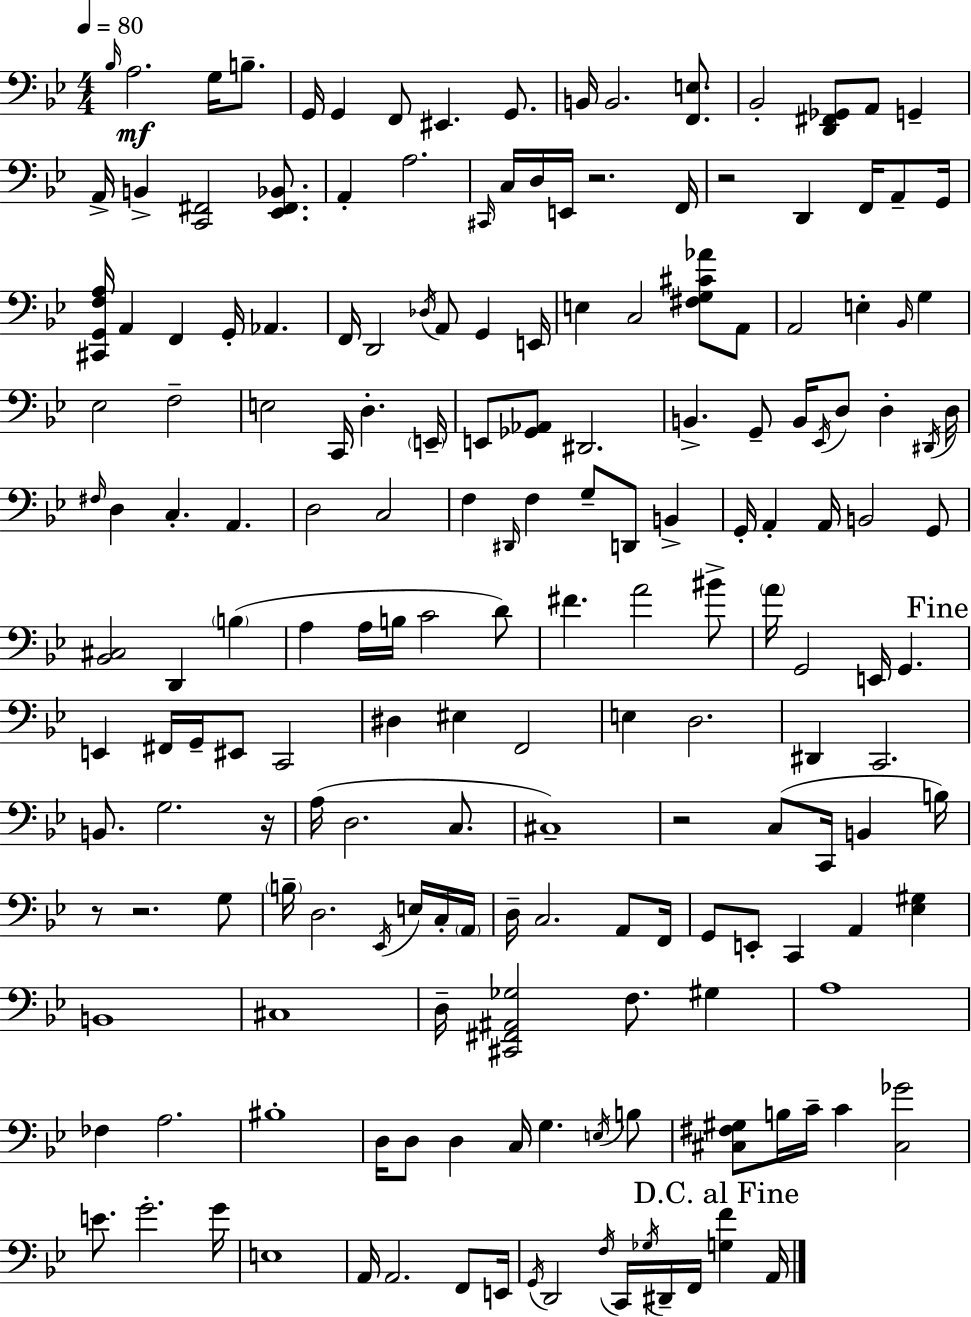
{
  \clef bass
  \numericTimeSignature
  \time 4/4
  \key bes \major
  \tempo 4 = 80
  \grace { bes16 }\mf a2. g16 b8.-- | g,16 g,4 f,8 eis,4. g,8. | b,16 b,2. <f, e>8. | bes,2-. <d, fis, ges,>8 a,8 g,4-- | \break a,16-> b,4-> <c, fis,>2 <ees, fis, bes,>8. | a,4-. a2. | \grace { cis,16 } c16 d16 e,16 r2. f,16 | r2 d,4 f,16 a,8-- g,16 | \break <cis, g, f a>16 a,4 f,4 g,16-. aes,4. | f,16 d,2 \acciaccatura { des16 } a,8 g,4 e,16 | e4 c2 <fis g cis' aes'>8 a,8 | a,2 e4-. \grace { bes,16 } g4 | \break ees2 f2-- | e2 c,16 d4.-. \parenthesize e,16-- | e,8 <ges, aes,>8 dis,2. | b,4.-> g,8-- b,16 \acciaccatura { ees,16 } d8 d4-. \acciaccatura { dis,16 } d16 | \break \grace { fis16 } d4 c4.-. a,4. | d2 c2 | f4 \grace { dis,16 } f4 g8-- d,8 b,4-> | g,16-. a,4-. a,16 b,2 g,8 | \break <bes, cis>2 d,4 \parenthesize b4( | a4 a16 b16 c'2 d'8) | fis'4. a'2 bis'8-> | \parenthesize a'16 g,2 e,16 g,4. | \break \once \override Score.RehearsalMark.break-visibility = #begin-of-line-invisible \once \override Score.RehearsalMark.self-alignment-X = #RIGHT \mark "Fine" e,4 fis,16 g,16-- eis,8 c,2 | dis4 eis4 f,2 | e4 d2. | dis,4 c,2. | \break b,8. g2. r16 | a16( d2. c8. | cis1--) | r2 c8( c,16 b,4 b16) | \break r8 r2. g8 | \parenthesize b16-- d2. \acciaccatura { ees,16 } e16 c16-. \parenthesize a,16 | d16-- c2. a,8 f,16 | g,8 e,8-. c,4 a,4 <ees gis>4 | \break b,1 | cis1 | d16-- <cis, fis, ais, ges>2 f8. gis4 | a1 | \break fes4 a2. | bis1-. | d16 d8 d4 c16 g4. \acciaccatura { e16 } b8 | <cis fis gis>8 b16 c'16-- c'4 <cis ges'>2 | \break e'8. g'2.-. g'16 | e1 | a,16 a,2. f,8 e,16 | \acciaccatura { g,16 } d,2 \acciaccatura { f16 } c,16 \acciaccatura { ges16 } dis,16-- f,16 <g f'>4 a,16 | \break \once \override Score.RehearsalMark.break-visibility = #begin-of-line-invisible \once \override Score.RehearsalMark.self-alignment-X = #RIGHT \mark "D.C. al Fine" \bar "|."
}